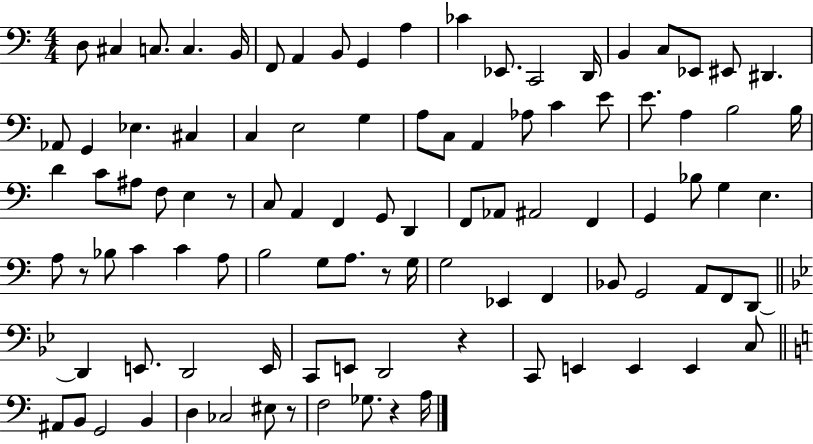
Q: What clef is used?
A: bass